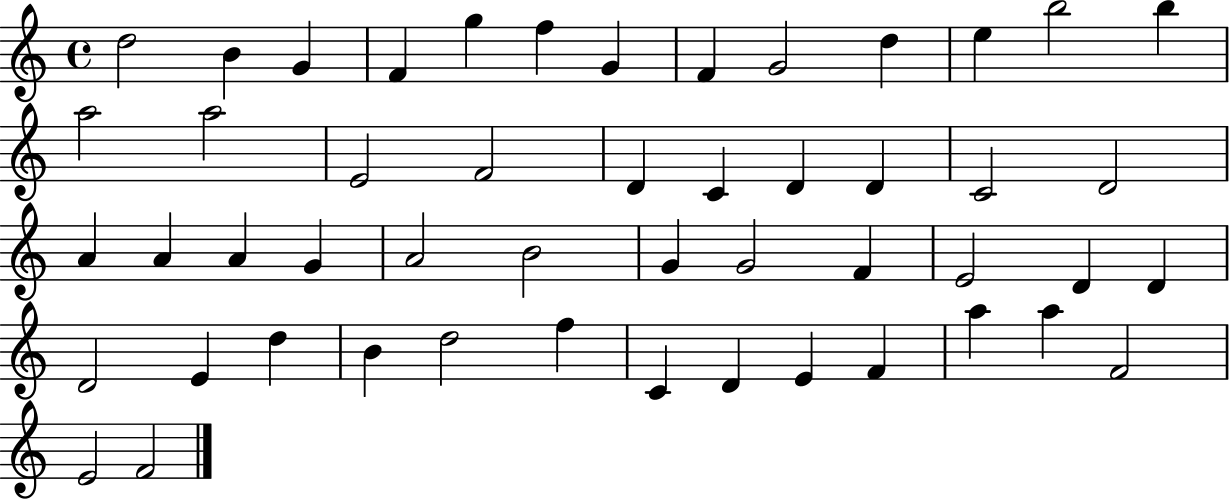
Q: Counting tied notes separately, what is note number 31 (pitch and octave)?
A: G4